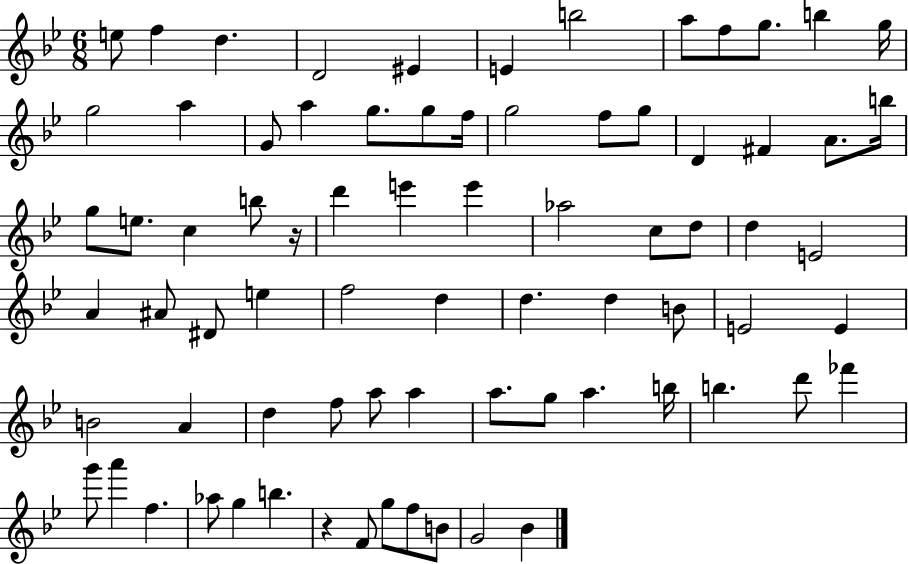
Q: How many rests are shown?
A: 2